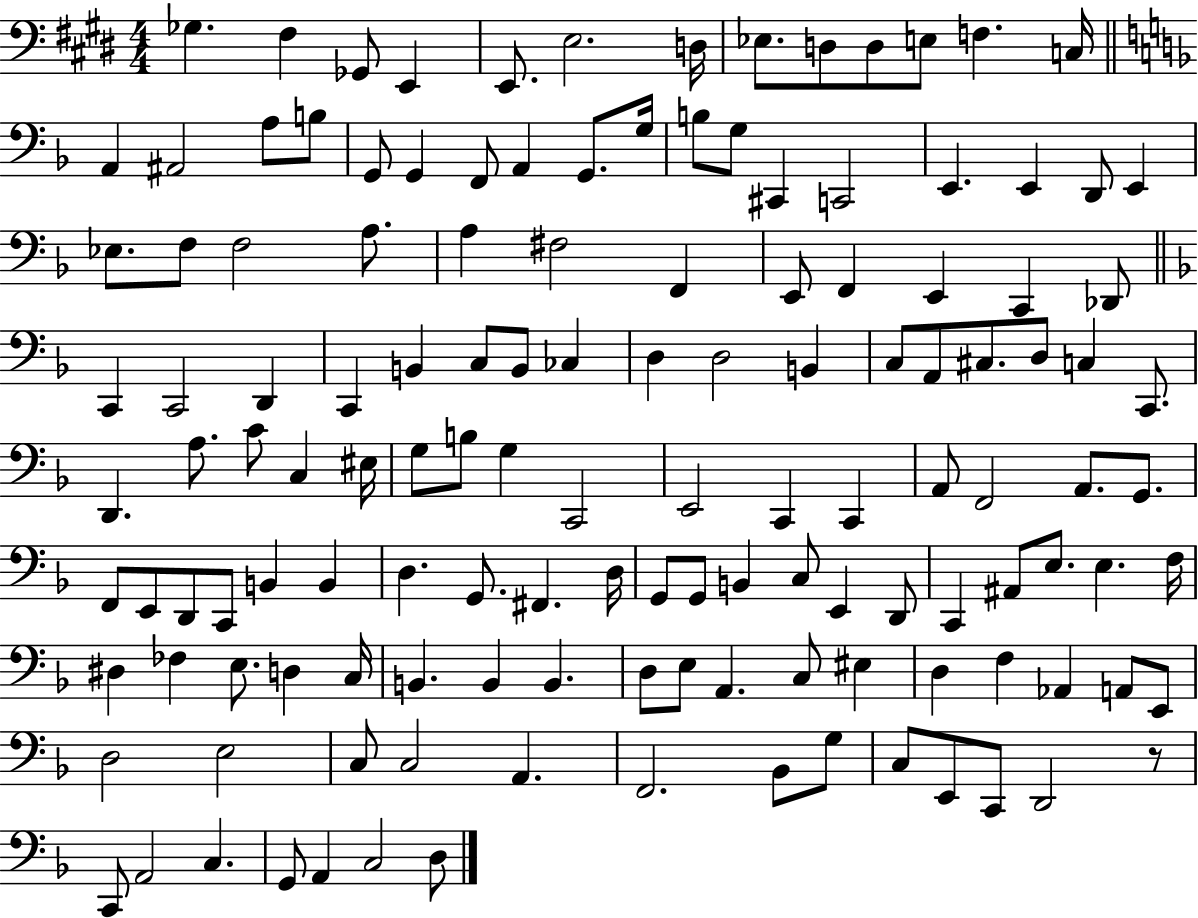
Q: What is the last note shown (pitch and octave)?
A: D3